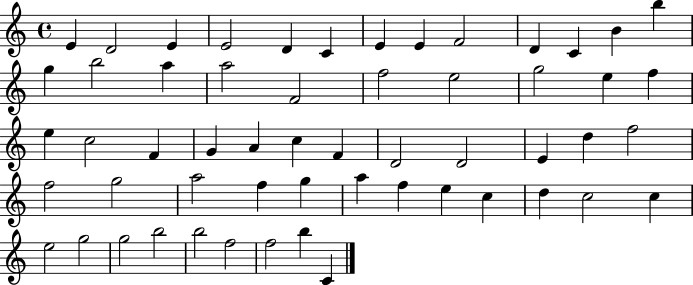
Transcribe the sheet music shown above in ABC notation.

X:1
T:
M:C
L:1/8
K:C
E2 D4 E2 | E4 D2 C2 | E2 E2 F4 | D2 C2 B2 b2 |
g2 b4 a2 | a4 F4 | f4 e4 | g4 e2 f2 |
e2 c4 F2 | G2 A2 c2 F2 | D4 D4 | E2 d2 f4 |
f4 g4 | a4 f2 g2 | a2 f2 e2 c2 | d2 c4 c2 |
e4 g4 | g4 b4 | b4 f4 | f4 b2 C2 |]